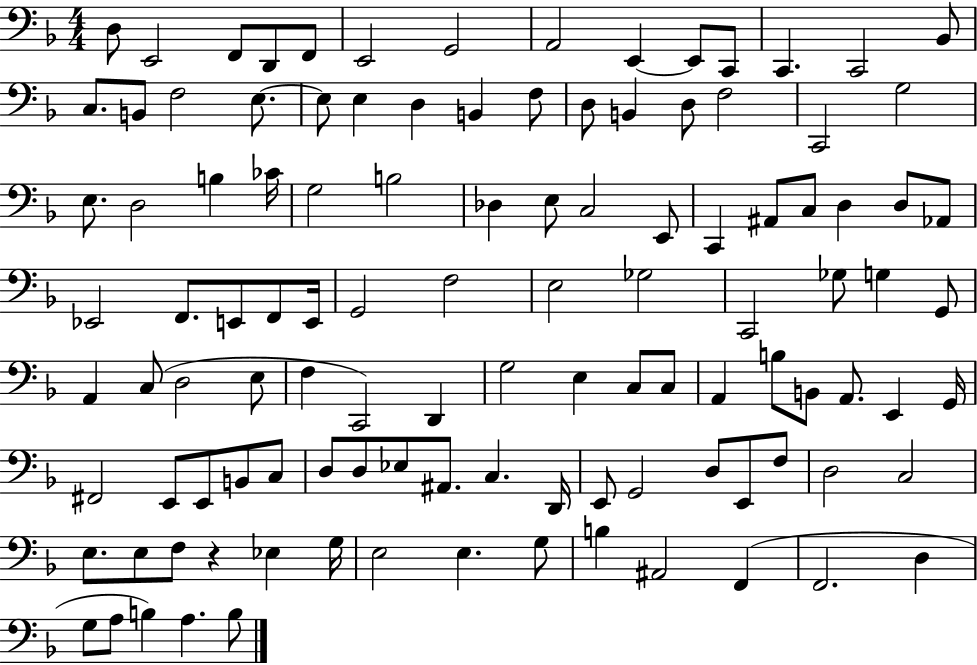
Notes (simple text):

D3/e E2/h F2/e D2/e F2/e E2/h G2/h A2/h E2/q E2/e C2/e C2/q. C2/h Bb2/e C3/e. B2/e F3/h E3/e. E3/e E3/q D3/q B2/q F3/e D3/e B2/q D3/e F3/h C2/h G3/h E3/e. D3/h B3/q Cb4/s G3/h B3/h Db3/q E3/e C3/h E2/e C2/q A#2/e C3/e D3/q D3/e Ab2/e Eb2/h F2/e. E2/e F2/e E2/s G2/h F3/h E3/h Gb3/h C2/h Gb3/e G3/q G2/e A2/q C3/e D3/h E3/e F3/q C2/h D2/q G3/h E3/q C3/e C3/e A2/q B3/e B2/e A2/e. E2/q G2/s F#2/h E2/e E2/e B2/e C3/e D3/e D3/e Eb3/e A#2/e. C3/q. D2/s E2/e G2/h D3/e E2/e F3/e D3/h C3/h E3/e. E3/e F3/e R/q Eb3/q G3/s E3/h E3/q. G3/e B3/q A#2/h F2/q F2/h. D3/q G3/e A3/e B3/q A3/q. B3/e